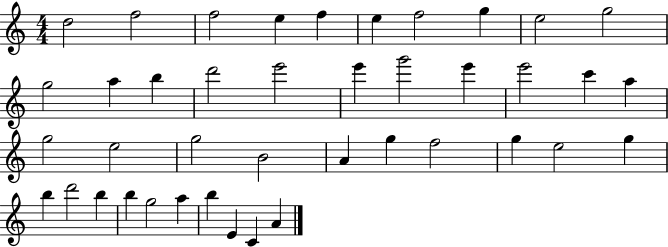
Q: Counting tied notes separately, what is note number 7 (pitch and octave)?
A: F5